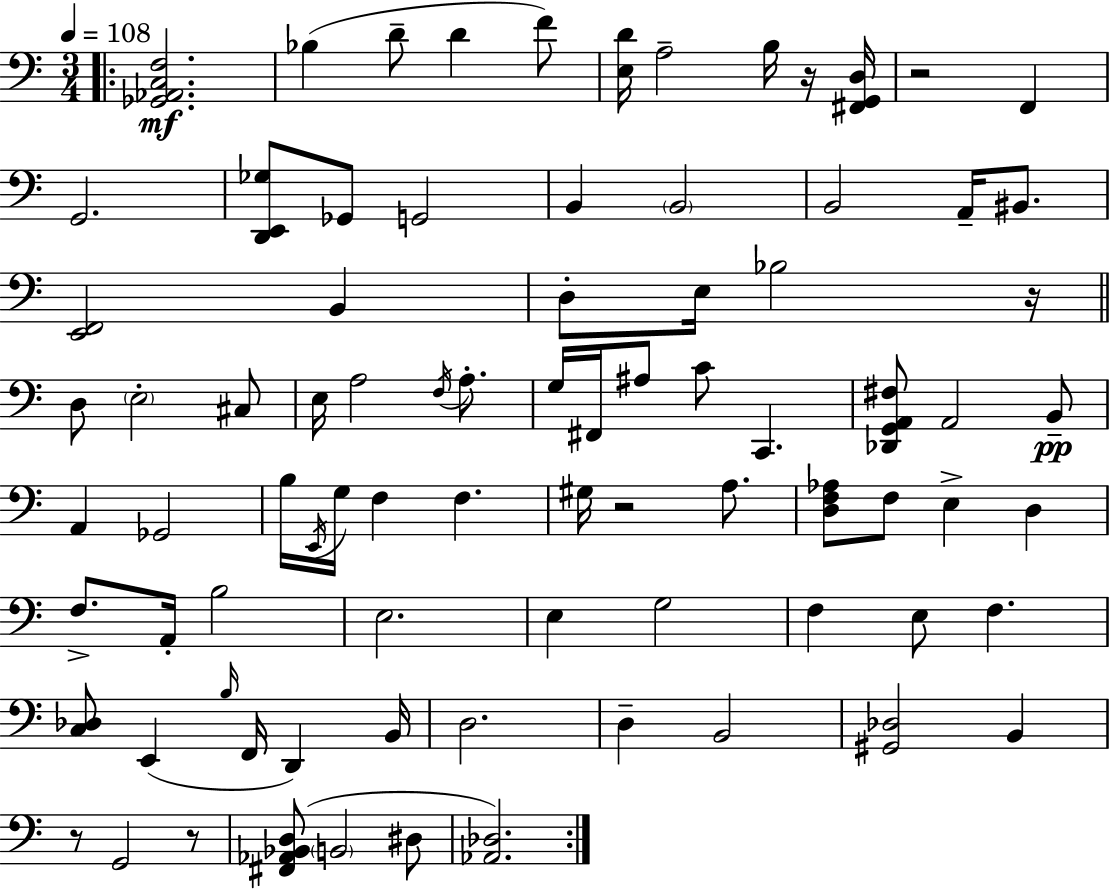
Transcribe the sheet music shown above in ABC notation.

X:1
T:
M:3/4
L:1/8
Q:1/4=108
K:Am clef=bass
|: !mf![_G,,_A,,C,F,]6 | (_B,2 !tenuto!D D2 F) | [E,D]/2 !tenuto!A,4 B,/2 z/2 [^F,,G,,D,]/2 | z4 F,,2 |
G,,6 | [D,,E,,_G,] _G,, =G,,4 | B,,2 B,,4 | B,,4 !tenuto!A,,/2 ^B,,3/2 |
[E,,F,,]4 B,,2 | .D, E,/2 _B,4 z/2 ||
K:C clef=bass
D, .E,4 ^C, | E,/2 A,4 {/F,/2} .A,3/2 | G,/2 ^F,,/2 ^A, C C,,3 | [_D,,G,,A,,^F,] A,,4 !pp!!tenuto!B,, |
A,,2 _G,,4 | B,/2 {/E,,/2} G,/2 F,2 F,3 | ^G,/2 z4 A,3/2 | [D,F,_A,] F, !accent!E,2 D,2 |
!accent!F,3/2 .A,,/2 B,4 | E,6 | E,2 G,4 | F,2 E, F,3 |
[C,_D,] (E,,2 {B,/2} F,,/2 =D,,2) B,,/2 | D,6 | !tenuto!D,2 B,,4 | [^G,,_D,]4 B,,2 |
z G,,4 z | ([^F,,_A,,_B,,D,] =B,,4 ^D, | [_A,,_D,]6) :|